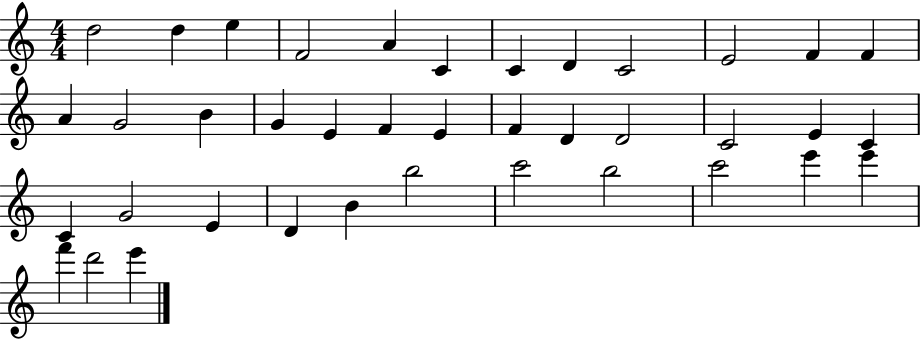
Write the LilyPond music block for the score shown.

{
  \clef treble
  \numericTimeSignature
  \time 4/4
  \key c \major
  d''2 d''4 e''4 | f'2 a'4 c'4 | c'4 d'4 c'2 | e'2 f'4 f'4 | \break a'4 g'2 b'4 | g'4 e'4 f'4 e'4 | f'4 d'4 d'2 | c'2 e'4 c'4 | \break c'4 g'2 e'4 | d'4 b'4 b''2 | c'''2 b''2 | c'''2 e'''4 e'''4 | \break f'''4 d'''2 e'''4 | \bar "|."
}